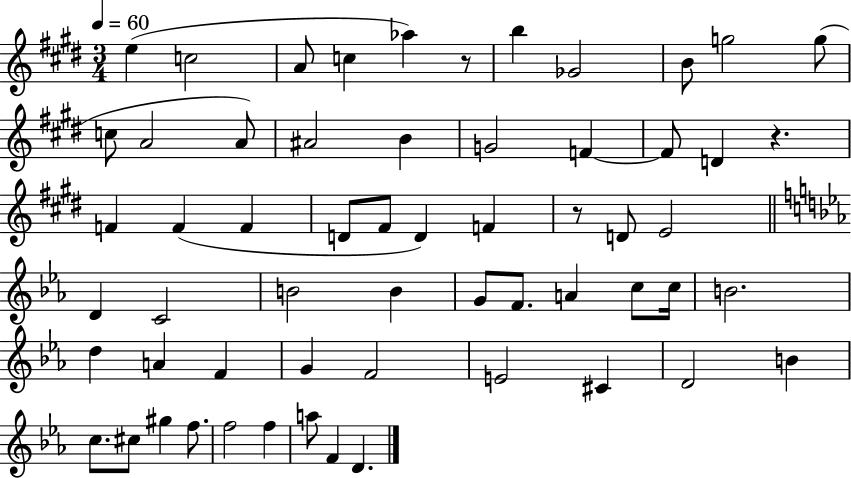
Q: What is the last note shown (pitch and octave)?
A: D4